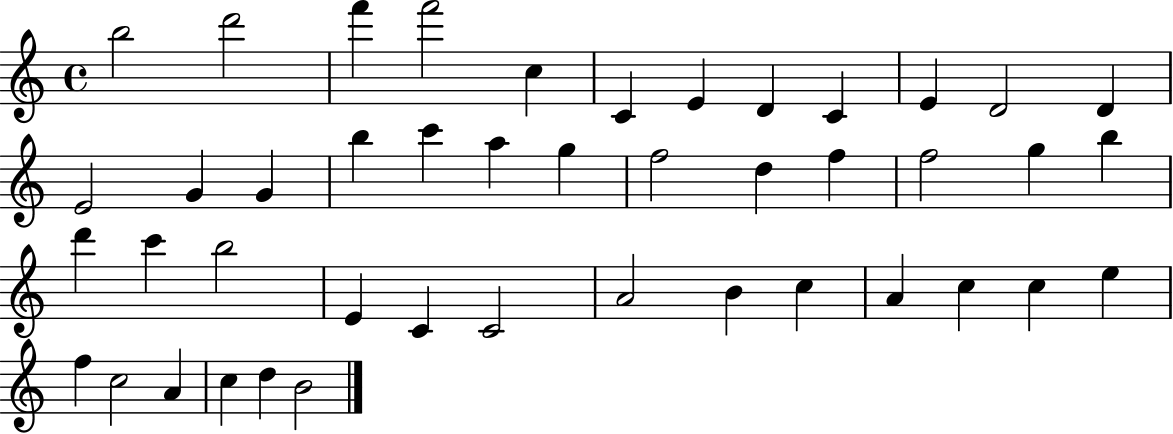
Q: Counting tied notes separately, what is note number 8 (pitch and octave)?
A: D4